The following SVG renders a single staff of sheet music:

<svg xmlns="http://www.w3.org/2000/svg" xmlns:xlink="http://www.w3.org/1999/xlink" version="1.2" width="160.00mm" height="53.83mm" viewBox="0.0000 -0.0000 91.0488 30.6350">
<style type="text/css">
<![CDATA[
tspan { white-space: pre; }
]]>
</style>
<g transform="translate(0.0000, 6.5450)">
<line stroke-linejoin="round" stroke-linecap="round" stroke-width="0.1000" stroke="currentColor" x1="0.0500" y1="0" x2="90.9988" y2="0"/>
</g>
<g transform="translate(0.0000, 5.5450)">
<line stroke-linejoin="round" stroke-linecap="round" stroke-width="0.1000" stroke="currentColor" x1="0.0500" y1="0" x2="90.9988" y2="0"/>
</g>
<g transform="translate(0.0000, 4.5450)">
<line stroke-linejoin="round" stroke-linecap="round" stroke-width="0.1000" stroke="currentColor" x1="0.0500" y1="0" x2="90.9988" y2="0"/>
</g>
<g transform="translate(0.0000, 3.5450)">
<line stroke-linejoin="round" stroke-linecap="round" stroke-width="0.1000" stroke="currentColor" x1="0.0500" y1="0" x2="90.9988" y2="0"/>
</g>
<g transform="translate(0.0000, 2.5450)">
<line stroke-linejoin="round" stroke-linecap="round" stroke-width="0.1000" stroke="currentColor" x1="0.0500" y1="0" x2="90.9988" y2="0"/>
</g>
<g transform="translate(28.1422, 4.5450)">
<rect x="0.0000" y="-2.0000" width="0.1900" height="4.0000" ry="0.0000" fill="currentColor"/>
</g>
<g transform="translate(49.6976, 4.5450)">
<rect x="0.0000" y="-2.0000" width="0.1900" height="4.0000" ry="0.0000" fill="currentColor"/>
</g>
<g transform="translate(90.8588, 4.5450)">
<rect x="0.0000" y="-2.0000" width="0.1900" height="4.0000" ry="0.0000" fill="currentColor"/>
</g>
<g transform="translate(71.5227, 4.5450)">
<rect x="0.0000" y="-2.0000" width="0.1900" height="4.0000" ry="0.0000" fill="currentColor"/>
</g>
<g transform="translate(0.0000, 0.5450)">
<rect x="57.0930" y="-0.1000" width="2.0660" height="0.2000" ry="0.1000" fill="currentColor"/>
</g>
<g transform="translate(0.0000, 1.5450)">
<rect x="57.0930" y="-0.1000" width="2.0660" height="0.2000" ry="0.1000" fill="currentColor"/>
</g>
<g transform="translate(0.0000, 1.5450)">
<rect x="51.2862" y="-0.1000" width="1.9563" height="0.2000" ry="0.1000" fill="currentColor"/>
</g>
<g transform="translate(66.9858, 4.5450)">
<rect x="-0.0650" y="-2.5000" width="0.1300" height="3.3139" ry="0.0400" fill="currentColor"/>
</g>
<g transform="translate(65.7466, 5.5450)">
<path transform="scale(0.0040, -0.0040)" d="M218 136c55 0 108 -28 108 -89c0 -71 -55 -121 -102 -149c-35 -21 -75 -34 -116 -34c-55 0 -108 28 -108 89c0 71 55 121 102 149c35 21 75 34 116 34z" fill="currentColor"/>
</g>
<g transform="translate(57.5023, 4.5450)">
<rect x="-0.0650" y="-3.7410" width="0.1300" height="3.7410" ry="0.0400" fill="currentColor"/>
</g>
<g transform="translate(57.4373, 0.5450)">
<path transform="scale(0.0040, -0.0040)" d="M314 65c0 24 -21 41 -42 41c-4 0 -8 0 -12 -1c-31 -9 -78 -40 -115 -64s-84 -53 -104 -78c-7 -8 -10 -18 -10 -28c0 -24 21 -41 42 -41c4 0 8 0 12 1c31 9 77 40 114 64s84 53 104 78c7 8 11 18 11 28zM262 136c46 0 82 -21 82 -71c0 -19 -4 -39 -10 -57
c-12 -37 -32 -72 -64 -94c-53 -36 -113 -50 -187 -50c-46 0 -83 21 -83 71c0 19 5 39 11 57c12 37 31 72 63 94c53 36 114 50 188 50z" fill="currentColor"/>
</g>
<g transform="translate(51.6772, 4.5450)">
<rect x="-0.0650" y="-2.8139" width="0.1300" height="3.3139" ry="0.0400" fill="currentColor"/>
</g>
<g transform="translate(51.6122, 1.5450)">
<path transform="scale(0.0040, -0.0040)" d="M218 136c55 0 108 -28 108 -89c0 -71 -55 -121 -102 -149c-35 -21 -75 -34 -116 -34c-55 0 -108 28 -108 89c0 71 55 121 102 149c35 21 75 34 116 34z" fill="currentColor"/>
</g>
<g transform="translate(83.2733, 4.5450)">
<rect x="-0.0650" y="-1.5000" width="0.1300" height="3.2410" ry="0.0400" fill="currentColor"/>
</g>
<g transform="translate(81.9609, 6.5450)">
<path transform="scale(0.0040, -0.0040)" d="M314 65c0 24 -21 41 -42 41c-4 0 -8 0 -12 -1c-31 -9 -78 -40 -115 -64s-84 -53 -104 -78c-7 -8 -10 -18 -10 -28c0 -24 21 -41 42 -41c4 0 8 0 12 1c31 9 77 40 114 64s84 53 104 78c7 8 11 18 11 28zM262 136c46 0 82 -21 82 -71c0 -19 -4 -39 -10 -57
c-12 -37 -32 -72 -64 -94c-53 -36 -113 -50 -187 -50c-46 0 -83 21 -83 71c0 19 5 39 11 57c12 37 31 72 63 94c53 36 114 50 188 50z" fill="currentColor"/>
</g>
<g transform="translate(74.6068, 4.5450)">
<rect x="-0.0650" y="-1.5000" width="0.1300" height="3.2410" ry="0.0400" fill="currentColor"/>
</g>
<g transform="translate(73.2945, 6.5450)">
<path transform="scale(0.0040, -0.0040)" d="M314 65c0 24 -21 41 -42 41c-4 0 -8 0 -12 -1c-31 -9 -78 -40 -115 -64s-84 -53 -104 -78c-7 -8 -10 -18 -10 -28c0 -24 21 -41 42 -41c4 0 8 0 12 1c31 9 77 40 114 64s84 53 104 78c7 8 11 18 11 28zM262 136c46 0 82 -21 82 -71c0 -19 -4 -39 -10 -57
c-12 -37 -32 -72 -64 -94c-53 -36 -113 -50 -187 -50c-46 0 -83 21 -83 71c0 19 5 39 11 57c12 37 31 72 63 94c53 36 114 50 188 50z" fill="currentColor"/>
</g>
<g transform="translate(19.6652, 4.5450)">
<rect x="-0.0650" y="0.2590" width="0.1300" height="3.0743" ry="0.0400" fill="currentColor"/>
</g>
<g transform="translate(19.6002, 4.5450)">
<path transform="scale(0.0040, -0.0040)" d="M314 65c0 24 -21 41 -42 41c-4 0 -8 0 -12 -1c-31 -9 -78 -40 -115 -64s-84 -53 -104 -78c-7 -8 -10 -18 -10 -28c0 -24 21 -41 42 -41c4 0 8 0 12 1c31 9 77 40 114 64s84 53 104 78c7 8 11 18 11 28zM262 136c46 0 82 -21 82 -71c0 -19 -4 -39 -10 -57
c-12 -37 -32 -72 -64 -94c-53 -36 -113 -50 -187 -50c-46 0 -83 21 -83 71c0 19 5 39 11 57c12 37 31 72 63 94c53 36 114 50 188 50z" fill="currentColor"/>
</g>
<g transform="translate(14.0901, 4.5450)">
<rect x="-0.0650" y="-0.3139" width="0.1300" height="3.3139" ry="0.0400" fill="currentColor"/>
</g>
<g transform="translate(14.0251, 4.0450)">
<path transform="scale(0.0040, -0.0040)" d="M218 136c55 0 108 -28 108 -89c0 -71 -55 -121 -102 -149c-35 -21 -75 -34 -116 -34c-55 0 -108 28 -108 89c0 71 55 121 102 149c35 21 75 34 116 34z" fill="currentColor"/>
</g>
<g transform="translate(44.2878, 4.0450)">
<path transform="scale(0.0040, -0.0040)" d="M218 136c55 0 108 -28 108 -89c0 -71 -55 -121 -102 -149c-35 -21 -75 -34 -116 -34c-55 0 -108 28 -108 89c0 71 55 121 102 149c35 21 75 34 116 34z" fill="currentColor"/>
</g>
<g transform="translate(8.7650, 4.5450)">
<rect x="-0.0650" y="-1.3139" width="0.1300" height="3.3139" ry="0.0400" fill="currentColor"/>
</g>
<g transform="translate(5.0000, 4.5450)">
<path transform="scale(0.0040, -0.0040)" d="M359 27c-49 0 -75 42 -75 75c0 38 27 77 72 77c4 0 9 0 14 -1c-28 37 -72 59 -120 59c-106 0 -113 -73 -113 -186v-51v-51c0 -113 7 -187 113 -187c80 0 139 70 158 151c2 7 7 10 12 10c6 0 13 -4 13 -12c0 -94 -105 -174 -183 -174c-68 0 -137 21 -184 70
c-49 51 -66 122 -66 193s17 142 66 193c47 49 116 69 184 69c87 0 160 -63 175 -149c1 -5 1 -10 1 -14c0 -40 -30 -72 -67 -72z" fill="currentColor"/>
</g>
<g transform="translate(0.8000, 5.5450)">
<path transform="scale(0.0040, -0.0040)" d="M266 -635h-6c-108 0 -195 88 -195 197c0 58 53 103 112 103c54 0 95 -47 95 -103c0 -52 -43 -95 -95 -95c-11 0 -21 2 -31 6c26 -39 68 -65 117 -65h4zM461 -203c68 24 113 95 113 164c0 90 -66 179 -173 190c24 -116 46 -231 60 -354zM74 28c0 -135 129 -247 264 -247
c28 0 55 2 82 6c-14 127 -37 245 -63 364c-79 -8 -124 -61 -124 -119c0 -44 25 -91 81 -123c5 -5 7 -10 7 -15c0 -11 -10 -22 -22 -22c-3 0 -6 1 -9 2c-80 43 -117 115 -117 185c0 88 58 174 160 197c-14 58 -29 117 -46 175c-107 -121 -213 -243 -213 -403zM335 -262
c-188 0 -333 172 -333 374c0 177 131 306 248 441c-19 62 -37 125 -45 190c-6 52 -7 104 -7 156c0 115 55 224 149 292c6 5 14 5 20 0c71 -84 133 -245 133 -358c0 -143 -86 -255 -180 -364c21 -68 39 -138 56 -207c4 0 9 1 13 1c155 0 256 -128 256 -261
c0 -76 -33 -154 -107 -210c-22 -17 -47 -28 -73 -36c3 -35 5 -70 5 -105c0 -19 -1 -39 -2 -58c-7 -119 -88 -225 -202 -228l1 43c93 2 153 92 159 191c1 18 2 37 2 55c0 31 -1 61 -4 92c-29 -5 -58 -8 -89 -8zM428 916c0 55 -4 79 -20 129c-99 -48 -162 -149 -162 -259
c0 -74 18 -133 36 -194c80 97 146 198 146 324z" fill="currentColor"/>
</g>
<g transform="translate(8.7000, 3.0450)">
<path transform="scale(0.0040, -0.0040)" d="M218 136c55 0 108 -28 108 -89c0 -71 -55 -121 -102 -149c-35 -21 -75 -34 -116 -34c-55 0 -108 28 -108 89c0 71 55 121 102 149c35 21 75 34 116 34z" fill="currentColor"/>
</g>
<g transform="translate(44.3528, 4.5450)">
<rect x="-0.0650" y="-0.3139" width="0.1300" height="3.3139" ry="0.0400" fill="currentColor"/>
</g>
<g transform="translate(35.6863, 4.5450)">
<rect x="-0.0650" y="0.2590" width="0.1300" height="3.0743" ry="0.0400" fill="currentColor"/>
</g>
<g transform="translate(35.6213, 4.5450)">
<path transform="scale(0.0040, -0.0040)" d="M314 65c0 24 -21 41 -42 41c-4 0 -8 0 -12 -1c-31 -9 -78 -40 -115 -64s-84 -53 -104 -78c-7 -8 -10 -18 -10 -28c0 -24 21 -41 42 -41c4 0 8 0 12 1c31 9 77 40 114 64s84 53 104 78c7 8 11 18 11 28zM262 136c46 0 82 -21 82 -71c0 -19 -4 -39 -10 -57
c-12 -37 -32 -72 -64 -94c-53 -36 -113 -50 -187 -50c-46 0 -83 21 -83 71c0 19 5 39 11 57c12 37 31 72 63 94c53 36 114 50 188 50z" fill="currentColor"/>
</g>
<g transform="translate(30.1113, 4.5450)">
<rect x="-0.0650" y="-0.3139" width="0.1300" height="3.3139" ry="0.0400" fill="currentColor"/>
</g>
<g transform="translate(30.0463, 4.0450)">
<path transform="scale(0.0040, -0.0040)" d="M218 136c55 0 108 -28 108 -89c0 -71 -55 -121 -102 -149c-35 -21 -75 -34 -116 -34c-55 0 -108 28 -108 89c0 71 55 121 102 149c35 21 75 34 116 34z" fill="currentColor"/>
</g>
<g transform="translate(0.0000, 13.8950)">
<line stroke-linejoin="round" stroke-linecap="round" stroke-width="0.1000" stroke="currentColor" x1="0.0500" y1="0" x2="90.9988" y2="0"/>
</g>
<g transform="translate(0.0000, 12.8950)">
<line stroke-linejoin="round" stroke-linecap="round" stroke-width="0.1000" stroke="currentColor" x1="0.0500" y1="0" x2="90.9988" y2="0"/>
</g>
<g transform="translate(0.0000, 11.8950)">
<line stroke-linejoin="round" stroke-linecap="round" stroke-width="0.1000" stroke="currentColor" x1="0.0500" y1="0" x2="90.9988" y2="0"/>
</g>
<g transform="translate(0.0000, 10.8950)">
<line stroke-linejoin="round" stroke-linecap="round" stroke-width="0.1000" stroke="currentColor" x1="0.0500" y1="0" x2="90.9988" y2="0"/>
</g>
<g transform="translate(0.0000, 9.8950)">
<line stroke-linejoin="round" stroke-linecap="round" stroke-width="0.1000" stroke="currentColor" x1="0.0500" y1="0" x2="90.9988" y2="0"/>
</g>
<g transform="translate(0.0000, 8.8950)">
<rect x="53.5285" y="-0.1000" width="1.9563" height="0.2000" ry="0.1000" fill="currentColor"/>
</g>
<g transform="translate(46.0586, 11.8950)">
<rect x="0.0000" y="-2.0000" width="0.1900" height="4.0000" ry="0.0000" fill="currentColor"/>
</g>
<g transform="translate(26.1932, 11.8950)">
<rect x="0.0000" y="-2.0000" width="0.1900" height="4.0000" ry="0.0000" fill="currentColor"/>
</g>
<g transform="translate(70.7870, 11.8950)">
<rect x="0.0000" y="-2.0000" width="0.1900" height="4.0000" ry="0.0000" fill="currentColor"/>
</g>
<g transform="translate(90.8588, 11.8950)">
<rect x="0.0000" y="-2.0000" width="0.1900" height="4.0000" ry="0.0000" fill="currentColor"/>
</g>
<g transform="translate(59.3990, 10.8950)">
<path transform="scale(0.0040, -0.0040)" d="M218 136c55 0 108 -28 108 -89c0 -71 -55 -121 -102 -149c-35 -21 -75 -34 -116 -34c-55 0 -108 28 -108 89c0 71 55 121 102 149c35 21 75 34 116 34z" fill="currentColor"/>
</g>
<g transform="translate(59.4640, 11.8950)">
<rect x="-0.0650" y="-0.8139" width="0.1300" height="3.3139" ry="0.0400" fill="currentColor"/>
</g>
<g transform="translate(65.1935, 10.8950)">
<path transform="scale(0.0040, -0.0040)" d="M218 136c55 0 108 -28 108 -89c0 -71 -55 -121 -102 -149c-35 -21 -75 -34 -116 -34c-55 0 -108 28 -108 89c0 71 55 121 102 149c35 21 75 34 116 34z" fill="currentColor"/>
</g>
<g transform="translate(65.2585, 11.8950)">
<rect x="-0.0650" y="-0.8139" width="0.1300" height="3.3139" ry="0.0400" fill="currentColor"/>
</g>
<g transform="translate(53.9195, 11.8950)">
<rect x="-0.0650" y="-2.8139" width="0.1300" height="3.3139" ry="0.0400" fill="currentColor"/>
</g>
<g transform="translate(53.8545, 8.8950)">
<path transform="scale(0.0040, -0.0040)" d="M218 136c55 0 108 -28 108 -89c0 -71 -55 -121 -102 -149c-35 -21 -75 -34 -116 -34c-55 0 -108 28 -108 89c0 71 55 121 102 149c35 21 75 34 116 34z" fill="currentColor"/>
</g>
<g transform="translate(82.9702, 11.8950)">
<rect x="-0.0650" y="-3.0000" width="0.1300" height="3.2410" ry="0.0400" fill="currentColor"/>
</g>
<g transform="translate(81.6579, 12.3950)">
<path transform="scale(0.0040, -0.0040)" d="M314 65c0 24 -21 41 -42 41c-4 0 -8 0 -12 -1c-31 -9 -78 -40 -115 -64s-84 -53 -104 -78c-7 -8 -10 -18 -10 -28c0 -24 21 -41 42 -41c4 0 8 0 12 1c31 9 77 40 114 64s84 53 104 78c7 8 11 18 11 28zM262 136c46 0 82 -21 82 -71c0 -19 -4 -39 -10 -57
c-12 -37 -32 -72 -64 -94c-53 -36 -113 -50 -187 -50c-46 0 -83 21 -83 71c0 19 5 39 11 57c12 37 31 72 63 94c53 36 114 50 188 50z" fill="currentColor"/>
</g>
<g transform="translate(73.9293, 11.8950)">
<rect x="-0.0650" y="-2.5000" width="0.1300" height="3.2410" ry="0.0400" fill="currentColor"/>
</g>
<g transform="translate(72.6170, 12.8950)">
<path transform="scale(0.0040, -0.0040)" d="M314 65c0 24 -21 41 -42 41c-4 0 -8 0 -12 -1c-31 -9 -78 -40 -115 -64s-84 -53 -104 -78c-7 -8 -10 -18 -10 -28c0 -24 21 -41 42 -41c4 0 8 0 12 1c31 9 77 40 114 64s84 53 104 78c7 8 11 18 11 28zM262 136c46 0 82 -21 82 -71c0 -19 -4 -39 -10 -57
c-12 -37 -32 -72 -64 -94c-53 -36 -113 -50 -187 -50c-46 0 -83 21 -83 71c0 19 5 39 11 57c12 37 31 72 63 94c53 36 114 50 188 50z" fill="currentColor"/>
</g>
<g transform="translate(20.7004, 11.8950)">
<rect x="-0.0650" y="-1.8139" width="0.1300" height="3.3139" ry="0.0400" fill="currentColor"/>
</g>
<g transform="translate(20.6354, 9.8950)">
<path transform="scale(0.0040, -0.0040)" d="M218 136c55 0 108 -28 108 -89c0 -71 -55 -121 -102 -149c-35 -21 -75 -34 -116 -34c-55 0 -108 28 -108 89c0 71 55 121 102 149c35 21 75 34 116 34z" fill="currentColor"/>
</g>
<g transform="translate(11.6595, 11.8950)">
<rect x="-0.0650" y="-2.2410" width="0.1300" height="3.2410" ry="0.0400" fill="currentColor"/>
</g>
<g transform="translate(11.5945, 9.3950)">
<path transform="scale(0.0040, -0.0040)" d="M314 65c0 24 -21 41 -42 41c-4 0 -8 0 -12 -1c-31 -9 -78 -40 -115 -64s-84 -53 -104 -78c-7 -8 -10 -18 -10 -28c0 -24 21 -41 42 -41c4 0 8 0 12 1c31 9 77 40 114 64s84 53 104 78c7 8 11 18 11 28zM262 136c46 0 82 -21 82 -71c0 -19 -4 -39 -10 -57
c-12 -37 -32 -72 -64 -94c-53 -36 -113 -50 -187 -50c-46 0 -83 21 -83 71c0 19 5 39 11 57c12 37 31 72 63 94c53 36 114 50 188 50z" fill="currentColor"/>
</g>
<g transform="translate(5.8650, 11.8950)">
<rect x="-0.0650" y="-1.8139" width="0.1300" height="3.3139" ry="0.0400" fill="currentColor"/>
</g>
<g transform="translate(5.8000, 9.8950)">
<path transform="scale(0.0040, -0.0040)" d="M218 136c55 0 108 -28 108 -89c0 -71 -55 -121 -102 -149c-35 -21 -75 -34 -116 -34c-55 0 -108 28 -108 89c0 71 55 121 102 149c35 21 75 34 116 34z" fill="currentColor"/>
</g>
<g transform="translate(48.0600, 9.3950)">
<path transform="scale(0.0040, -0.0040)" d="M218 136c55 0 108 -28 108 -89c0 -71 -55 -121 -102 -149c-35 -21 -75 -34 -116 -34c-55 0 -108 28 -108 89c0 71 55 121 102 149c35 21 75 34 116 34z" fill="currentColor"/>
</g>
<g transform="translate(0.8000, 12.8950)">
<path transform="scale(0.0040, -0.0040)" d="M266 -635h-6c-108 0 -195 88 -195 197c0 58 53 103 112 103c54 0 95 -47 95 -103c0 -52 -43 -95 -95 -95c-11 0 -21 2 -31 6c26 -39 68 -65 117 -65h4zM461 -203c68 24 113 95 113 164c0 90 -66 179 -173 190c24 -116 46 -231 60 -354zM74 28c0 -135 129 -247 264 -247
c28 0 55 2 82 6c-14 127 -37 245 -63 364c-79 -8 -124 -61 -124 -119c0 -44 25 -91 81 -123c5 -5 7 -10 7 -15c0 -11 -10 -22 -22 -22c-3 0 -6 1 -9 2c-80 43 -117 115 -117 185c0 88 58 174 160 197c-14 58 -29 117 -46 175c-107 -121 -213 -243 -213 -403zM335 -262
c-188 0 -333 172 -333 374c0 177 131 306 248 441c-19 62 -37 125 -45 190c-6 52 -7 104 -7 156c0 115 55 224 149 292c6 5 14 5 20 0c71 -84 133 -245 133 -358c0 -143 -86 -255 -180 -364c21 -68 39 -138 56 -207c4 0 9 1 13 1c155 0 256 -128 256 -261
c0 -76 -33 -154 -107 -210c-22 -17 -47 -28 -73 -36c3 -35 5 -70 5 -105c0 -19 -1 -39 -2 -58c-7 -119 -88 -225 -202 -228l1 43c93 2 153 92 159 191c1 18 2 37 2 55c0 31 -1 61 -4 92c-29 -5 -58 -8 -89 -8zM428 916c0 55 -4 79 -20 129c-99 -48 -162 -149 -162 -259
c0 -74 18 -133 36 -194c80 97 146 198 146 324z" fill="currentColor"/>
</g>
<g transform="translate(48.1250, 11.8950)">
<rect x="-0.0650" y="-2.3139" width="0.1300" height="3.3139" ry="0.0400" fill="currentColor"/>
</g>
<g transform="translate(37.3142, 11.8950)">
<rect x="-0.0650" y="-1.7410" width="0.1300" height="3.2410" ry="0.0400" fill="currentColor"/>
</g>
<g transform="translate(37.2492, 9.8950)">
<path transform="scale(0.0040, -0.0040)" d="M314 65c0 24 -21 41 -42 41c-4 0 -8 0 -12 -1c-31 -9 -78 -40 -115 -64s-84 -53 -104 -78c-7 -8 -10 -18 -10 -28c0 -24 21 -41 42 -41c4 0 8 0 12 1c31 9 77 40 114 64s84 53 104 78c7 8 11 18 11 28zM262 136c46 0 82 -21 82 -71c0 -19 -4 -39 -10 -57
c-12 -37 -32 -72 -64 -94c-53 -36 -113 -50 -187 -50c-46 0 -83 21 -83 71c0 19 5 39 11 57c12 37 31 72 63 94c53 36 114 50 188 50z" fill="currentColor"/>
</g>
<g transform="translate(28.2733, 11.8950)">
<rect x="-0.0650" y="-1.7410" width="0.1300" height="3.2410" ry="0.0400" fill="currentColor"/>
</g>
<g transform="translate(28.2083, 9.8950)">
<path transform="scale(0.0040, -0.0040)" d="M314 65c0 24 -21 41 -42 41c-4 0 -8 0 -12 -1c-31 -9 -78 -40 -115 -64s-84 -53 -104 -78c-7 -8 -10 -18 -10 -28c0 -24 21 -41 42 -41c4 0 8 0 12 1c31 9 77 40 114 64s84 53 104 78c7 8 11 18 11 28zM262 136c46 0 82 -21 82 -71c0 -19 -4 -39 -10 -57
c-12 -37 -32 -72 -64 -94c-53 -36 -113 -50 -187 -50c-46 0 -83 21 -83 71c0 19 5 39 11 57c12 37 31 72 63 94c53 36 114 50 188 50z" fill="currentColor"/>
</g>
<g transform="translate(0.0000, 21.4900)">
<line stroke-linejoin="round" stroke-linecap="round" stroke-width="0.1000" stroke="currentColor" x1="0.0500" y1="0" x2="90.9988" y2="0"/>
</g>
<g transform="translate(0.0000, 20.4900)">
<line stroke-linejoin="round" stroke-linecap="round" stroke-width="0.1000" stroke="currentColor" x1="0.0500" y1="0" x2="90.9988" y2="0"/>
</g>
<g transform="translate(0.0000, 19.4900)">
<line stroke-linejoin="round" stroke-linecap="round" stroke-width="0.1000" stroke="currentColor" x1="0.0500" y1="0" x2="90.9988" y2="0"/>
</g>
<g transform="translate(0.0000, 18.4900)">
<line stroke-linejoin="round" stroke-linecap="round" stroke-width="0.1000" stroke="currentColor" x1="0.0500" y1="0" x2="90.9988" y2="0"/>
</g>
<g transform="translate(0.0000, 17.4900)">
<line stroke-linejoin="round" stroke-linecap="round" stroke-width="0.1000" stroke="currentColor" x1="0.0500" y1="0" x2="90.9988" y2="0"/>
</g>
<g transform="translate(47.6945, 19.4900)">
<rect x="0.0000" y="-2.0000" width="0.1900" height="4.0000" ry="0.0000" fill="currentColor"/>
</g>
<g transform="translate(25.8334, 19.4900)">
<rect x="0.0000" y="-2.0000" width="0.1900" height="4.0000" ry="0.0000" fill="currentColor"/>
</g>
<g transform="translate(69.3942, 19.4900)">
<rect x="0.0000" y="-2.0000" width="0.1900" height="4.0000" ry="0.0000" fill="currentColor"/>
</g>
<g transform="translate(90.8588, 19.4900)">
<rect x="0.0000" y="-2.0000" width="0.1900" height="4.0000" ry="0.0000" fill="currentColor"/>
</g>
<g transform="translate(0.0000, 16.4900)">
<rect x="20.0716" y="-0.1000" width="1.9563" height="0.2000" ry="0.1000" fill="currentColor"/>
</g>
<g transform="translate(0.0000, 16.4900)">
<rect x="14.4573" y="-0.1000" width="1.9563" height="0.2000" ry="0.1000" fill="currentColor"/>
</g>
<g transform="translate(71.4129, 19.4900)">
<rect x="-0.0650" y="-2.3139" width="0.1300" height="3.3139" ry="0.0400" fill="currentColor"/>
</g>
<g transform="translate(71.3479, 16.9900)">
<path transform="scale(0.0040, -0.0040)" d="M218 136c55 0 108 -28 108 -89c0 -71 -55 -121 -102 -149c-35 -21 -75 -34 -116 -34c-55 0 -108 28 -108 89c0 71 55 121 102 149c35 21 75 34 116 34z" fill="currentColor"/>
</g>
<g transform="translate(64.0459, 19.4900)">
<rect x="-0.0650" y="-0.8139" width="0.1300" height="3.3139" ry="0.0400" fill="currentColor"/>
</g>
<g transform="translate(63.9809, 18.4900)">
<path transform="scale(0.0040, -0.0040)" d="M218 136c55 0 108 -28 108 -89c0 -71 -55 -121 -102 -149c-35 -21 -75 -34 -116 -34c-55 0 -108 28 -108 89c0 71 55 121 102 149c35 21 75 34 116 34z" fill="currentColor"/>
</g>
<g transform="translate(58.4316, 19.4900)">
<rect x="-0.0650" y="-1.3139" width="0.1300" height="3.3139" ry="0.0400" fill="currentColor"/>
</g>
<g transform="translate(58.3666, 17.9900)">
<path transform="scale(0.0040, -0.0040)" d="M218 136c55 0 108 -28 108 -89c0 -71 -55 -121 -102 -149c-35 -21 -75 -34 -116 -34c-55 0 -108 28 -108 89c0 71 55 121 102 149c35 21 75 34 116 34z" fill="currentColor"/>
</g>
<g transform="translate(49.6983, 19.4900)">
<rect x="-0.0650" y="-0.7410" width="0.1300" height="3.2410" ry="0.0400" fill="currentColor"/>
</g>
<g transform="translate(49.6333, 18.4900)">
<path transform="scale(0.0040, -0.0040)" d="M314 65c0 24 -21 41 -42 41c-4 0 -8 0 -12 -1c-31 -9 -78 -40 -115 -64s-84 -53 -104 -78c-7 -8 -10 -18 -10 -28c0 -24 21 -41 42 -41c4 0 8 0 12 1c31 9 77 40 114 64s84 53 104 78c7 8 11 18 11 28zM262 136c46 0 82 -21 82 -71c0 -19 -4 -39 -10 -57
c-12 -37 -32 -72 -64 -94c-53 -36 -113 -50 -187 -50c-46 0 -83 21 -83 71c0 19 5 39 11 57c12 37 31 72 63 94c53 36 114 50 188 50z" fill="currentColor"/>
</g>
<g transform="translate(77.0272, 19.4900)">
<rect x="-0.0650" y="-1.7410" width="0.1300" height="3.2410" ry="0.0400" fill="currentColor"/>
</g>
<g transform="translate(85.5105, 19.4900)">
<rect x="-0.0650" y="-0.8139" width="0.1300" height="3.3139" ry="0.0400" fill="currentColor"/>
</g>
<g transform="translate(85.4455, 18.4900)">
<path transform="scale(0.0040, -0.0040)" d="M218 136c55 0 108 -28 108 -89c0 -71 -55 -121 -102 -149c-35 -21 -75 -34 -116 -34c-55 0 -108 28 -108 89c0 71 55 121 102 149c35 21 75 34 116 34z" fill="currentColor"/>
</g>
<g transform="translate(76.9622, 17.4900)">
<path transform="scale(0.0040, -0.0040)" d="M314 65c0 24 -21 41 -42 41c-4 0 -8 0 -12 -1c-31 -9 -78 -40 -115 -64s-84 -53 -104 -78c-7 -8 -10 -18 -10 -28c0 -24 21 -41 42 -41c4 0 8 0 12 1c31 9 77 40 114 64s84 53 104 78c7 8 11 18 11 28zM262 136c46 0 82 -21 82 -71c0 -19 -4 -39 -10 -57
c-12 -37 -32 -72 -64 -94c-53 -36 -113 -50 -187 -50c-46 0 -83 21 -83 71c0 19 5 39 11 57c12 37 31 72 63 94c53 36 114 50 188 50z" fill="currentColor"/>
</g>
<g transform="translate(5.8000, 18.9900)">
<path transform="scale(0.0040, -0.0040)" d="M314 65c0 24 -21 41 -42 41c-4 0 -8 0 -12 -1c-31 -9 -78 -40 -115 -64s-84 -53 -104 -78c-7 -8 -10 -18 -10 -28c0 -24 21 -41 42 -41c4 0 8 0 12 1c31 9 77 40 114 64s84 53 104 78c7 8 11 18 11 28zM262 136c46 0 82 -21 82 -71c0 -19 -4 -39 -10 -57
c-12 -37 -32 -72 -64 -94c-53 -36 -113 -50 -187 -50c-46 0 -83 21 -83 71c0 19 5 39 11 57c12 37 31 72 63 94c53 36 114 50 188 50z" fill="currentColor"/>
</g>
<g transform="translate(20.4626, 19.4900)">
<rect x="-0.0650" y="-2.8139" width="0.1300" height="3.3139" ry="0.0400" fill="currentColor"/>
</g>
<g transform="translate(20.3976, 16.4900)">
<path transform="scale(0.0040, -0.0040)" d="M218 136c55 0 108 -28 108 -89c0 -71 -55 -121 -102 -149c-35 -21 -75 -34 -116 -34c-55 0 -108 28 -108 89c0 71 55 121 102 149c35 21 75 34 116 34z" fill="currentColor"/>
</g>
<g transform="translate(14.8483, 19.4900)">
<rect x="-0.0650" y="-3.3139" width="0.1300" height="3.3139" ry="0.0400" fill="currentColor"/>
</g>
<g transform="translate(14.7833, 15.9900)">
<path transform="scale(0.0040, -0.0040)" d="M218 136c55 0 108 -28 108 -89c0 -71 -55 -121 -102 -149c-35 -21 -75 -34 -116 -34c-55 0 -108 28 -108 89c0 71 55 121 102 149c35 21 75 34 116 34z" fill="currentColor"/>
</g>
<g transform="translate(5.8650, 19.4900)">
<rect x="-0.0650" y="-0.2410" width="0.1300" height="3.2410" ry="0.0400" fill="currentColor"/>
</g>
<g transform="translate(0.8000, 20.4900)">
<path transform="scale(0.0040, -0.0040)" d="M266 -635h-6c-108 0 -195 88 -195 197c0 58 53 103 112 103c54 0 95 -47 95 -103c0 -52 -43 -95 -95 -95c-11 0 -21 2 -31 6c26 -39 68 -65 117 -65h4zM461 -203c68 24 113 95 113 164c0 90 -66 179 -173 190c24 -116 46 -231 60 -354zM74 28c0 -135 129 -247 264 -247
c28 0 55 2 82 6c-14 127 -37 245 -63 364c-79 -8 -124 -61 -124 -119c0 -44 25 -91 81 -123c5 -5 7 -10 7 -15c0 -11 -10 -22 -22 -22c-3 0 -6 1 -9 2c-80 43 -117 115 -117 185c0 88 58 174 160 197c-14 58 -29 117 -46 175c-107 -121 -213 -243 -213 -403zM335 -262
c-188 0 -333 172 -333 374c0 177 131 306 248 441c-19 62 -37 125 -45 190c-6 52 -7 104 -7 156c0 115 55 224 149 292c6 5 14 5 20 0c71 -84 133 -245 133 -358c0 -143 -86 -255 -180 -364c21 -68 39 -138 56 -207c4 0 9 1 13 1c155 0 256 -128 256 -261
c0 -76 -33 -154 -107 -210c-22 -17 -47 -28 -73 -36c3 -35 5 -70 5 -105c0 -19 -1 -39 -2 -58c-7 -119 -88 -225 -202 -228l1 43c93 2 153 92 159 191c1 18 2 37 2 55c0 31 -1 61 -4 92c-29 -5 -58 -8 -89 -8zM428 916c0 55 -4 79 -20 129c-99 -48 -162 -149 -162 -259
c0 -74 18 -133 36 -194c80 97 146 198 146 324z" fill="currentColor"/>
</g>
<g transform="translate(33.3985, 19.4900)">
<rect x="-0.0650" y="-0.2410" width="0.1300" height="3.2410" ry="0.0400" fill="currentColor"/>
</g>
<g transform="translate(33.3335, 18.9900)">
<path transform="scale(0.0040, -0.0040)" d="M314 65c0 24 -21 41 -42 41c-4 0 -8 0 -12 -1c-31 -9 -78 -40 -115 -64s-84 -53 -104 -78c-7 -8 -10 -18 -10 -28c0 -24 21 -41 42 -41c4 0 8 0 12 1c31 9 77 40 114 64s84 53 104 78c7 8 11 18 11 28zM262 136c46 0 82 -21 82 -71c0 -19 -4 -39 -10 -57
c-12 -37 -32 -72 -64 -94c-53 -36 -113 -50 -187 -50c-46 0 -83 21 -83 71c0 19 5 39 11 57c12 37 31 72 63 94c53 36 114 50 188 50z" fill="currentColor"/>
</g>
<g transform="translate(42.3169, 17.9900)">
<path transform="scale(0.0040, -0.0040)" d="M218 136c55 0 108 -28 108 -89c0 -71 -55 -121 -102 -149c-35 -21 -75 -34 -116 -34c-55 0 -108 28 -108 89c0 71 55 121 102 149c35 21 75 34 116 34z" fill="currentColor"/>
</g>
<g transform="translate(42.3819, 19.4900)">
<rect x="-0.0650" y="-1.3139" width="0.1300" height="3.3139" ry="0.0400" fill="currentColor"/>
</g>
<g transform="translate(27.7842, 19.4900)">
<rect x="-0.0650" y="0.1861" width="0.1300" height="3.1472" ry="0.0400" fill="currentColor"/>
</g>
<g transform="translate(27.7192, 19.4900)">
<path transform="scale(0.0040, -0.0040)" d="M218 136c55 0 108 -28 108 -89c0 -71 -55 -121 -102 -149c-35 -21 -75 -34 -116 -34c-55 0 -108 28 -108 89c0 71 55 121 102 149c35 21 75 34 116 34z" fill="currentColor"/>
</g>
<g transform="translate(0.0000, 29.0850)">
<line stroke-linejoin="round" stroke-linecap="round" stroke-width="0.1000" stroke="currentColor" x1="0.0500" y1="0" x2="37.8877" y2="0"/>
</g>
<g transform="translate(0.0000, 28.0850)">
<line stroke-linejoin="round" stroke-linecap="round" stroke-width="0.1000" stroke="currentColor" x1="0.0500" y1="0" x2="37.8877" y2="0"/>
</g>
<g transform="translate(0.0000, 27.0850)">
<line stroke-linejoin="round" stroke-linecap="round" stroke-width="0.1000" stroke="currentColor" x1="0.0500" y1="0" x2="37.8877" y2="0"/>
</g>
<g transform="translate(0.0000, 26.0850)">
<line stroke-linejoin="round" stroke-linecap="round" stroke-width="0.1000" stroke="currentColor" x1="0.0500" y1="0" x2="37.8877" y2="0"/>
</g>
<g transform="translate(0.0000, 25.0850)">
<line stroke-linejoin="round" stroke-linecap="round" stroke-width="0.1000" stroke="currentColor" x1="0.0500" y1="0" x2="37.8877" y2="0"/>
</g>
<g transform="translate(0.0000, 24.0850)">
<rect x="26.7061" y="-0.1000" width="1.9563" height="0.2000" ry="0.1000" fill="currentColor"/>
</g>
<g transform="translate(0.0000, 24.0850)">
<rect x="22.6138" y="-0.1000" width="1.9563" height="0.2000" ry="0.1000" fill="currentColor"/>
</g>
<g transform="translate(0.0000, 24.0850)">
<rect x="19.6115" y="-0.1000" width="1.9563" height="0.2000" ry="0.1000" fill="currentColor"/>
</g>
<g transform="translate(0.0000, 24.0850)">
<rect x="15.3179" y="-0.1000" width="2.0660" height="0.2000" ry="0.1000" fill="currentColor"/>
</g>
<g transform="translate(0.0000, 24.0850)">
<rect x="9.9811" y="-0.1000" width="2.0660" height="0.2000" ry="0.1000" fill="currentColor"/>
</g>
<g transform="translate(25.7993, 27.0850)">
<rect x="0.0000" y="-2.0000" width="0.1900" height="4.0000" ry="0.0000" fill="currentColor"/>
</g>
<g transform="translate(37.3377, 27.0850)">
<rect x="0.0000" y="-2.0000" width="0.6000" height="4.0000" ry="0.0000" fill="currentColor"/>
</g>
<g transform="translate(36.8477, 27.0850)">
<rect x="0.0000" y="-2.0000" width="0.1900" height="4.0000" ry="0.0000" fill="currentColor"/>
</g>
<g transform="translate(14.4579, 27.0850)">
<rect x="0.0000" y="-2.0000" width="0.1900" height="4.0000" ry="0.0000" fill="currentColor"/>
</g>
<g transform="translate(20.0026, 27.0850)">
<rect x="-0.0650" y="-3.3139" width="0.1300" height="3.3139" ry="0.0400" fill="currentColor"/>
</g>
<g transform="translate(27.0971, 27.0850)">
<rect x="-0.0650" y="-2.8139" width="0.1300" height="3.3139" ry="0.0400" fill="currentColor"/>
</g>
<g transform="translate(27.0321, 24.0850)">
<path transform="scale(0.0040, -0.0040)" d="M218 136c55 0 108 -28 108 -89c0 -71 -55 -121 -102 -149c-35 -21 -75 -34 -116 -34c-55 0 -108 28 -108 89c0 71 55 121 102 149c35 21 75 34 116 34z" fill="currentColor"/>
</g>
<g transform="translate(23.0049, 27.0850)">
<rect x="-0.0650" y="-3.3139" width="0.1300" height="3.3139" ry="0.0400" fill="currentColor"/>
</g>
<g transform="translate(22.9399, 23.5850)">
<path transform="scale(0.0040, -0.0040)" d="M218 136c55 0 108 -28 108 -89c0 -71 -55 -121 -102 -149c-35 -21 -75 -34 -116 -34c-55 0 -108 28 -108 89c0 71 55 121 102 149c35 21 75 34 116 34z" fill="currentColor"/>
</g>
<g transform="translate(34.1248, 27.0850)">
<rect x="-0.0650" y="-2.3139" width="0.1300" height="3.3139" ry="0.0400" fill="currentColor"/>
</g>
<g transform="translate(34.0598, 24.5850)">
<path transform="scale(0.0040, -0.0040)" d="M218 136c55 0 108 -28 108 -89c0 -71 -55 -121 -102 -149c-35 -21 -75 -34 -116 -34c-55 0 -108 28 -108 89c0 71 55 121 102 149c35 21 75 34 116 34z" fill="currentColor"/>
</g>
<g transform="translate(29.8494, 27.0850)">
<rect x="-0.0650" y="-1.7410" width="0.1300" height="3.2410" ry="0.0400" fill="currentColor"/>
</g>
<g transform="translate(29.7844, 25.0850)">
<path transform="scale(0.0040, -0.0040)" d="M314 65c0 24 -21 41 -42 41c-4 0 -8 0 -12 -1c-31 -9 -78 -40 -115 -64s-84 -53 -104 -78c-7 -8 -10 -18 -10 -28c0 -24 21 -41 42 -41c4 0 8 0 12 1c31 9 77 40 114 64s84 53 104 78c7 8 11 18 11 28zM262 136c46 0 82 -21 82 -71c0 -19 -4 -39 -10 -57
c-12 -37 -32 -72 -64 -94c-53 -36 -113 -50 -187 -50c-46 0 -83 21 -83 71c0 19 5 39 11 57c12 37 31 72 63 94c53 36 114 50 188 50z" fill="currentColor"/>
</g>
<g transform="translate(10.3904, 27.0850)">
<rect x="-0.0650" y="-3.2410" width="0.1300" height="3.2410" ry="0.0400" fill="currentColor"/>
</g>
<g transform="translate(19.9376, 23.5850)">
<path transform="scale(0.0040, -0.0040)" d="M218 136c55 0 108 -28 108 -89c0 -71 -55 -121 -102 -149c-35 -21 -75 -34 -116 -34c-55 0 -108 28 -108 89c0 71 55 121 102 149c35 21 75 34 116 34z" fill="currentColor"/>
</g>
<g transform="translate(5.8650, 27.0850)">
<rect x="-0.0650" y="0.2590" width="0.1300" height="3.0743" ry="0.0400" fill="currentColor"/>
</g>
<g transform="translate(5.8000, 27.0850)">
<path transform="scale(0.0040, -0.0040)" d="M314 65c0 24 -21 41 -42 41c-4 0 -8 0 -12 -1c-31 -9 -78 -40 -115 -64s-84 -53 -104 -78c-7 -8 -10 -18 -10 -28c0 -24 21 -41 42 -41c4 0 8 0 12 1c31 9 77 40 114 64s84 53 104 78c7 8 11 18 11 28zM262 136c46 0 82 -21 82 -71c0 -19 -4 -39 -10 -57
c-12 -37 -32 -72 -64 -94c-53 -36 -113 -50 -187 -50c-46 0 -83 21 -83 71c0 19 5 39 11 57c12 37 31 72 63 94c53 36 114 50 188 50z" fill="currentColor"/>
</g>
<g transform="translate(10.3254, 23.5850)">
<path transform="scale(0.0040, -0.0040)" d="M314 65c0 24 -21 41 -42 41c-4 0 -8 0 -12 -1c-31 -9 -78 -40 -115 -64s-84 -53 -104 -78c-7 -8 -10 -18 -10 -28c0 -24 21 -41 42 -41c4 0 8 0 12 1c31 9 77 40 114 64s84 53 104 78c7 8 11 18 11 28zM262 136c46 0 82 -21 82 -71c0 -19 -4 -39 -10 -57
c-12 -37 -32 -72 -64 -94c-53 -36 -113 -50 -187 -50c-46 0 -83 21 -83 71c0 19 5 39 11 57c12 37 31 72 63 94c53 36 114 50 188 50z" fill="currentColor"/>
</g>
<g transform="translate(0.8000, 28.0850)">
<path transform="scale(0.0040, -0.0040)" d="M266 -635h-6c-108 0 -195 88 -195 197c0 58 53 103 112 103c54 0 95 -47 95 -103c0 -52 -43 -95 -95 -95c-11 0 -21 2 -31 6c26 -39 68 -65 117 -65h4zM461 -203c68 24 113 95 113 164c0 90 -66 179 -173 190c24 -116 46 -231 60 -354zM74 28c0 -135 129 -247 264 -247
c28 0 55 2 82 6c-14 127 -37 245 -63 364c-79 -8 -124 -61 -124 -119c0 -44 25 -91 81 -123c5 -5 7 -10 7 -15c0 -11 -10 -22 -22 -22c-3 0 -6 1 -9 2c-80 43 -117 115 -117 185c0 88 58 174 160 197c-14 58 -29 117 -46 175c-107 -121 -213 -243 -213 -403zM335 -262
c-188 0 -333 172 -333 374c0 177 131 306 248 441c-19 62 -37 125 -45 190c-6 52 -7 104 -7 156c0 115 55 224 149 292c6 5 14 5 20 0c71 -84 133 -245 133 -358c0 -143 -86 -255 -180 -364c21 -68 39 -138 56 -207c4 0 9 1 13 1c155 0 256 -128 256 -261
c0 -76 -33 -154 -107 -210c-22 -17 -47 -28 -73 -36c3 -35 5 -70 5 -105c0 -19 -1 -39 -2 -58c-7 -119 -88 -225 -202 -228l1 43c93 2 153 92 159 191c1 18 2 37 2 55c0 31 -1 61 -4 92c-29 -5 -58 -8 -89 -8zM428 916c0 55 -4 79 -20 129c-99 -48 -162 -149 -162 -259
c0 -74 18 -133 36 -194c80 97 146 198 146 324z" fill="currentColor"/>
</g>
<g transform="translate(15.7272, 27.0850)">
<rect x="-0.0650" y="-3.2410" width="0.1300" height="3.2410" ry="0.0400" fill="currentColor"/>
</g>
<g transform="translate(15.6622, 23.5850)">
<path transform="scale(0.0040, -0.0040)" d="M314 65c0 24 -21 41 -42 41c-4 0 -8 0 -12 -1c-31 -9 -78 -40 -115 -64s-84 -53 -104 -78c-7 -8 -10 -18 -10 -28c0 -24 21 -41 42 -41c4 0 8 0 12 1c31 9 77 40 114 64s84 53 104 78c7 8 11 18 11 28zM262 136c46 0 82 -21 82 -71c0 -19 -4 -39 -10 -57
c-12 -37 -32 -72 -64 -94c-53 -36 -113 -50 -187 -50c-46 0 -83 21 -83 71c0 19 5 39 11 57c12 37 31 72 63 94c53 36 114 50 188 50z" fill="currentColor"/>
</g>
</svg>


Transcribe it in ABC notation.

X:1
T:
M:C
L:1/8
K:C
e2 c2 B4 | c2 B4 c2 | a2 c'4 G2 | E4 E4 |
f2 g4 f2 | f4 f4 | g2 a2 d2 d2 | G4 A4 |
c4 b2 a2 | B2 c4 e2 | d4 e2 d2 | g2 f4 d2 |
B4 b4 | b4 b2 b2 | a2 f4 g2 |]